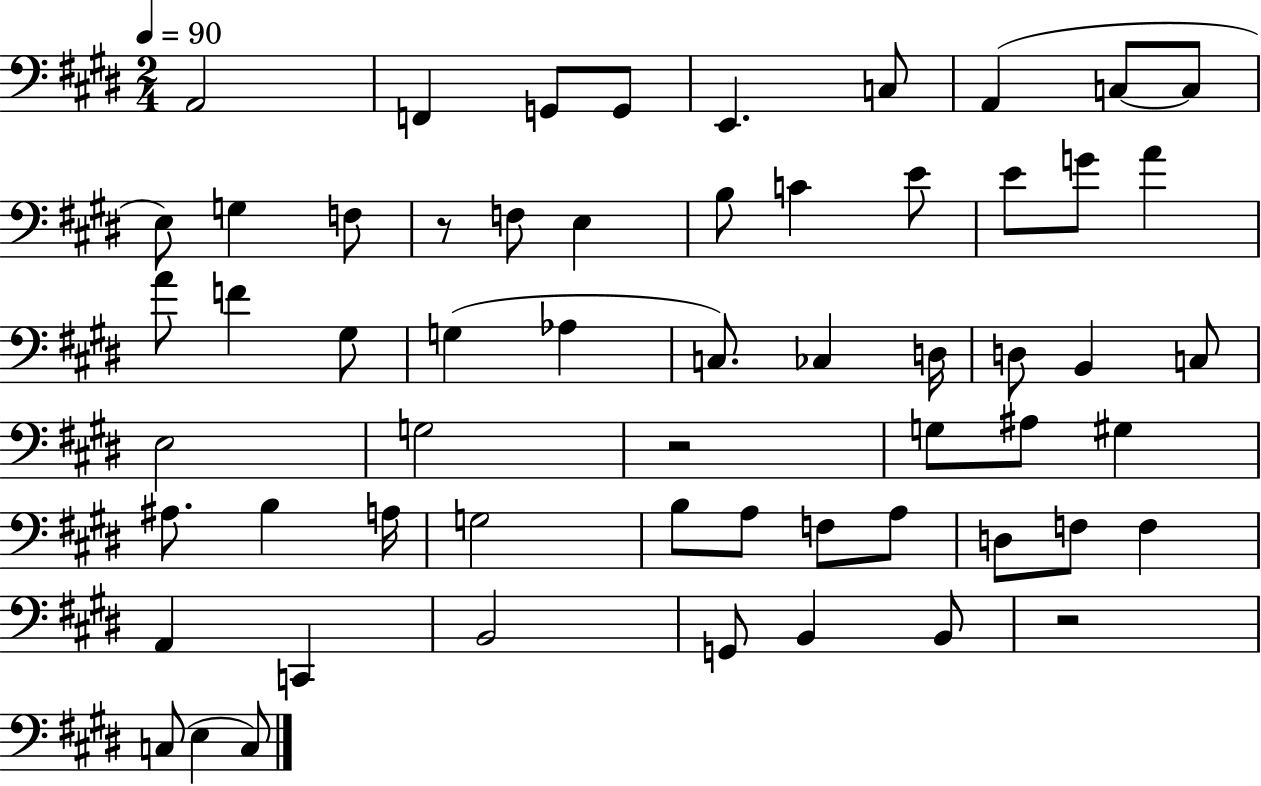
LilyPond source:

{
  \clef bass
  \numericTimeSignature
  \time 2/4
  \key e \major
  \tempo 4 = 90
  a,2 | f,4 g,8 g,8 | e,4. c8 | a,4( c8~ c8 | \break e8) g4 f8 | r8 f8 e4 | b8 c'4 e'8 | e'8 g'8 a'4 | \break a'8 f'4 gis8 | g4( aes4 | c8.) ces4 d16 | d8 b,4 c8 | \break e2 | g2 | r2 | g8 ais8 gis4 | \break ais8. b4 a16 | g2 | b8 a8 f8 a8 | d8 f8 f4 | \break a,4 c,4 | b,2 | g,8 b,4 b,8 | r2 | \break c8( e4 c8) | \bar "|."
}